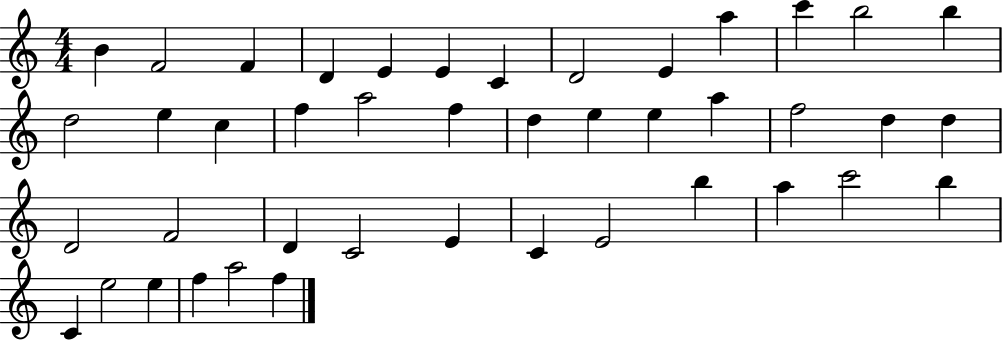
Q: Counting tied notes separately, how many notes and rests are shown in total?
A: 43